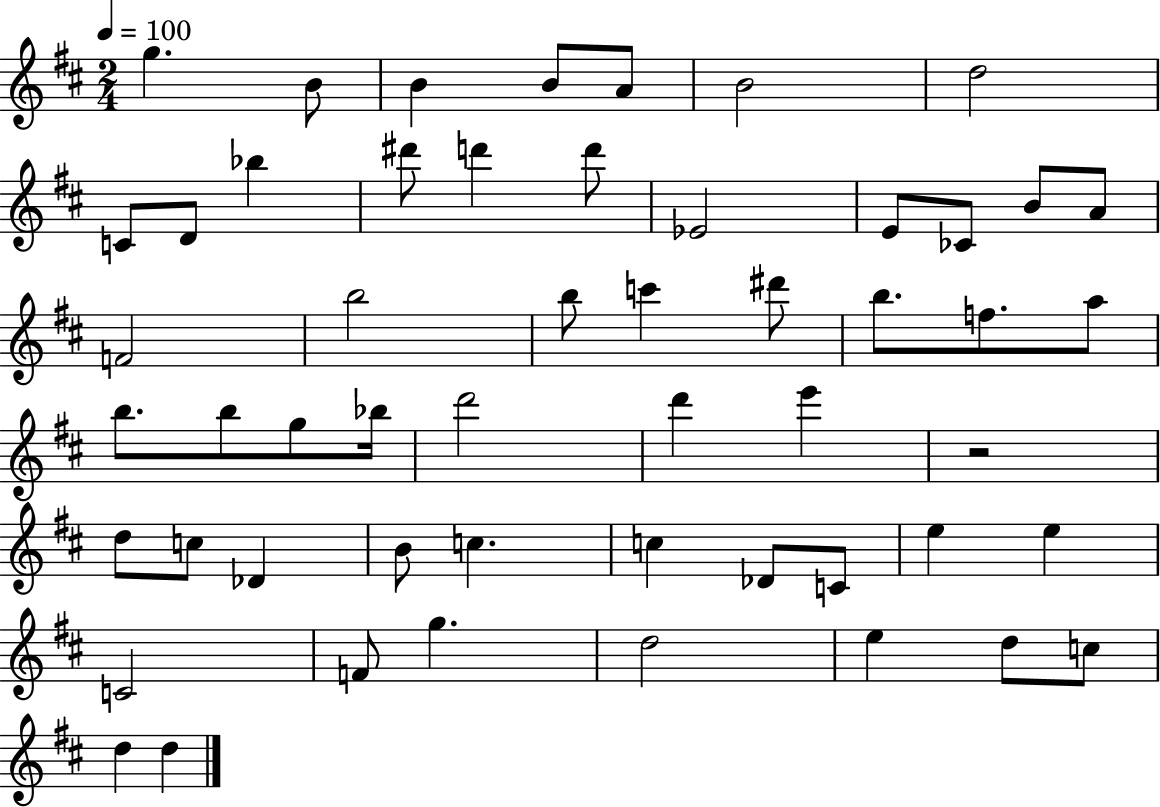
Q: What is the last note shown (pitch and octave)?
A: D5